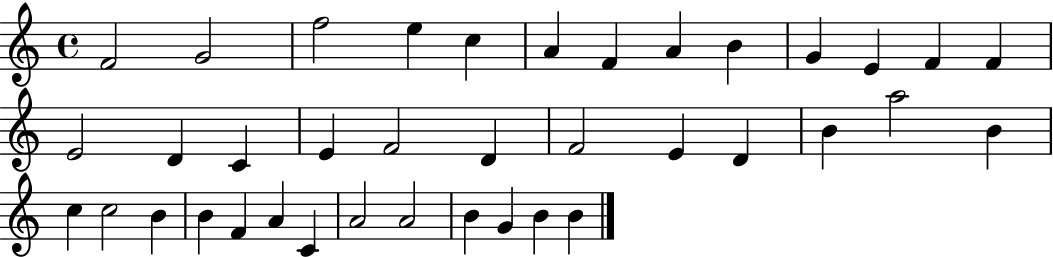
{
  \clef treble
  \time 4/4
  \defaultTimeSignature
  \key c \major
  f'2 g'2 | f''2 e''4 c''4 | a'4 f'4 a'4 b'4 | g'4 e'4 f'4 f'4 | \break e'2 d'4 c'4 | e'4 f'2 d'4 | f'2 e'4 d'4 | b'4 a''2 b'4 | \break c''4 c''2 b'4 | b'4 f'4 a'4 c'4 | a'2 a'2 | b'4 g'4 b'4 b'4 | \break \bar "|."
}